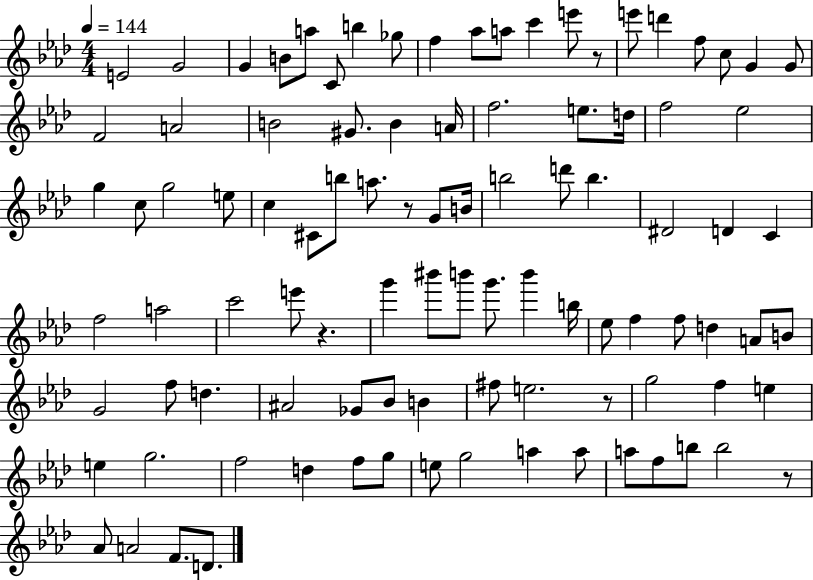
X:1
T:
M:4/4
L:1/8
Q:1/4=144
K:Ab
=E4 G4 | G2 =B =a C =b2 _g | f2 a =a c'2 =e' z | =e' =d'2 f c G2 G |
F4 =A4 | =B4 ^G3/2 =B2 =A/2 | f6 =e3/2 =d/2 | f4 e4 |
g2 c g4 =e | c2 ^C =b =a3/2 z G =B/2 | =b4 =d' =b3 | ^D4 =D2 C2 |
f4 =a4 | c'4 =e' z3 | g'2 ^b' =b' g'3/2 =b'2 =b/2 | e f2 f =d2 =A =B |
G4 f =d3 | ^A4 _G B =B2 | ^f =e6 z | g4 f2 =e2 |
=e2 g6 | f4 =d2 f g | =e g4 =a2 =a | =a f =b =b4 z |
A =A4 F3/2 =D3/2 |]